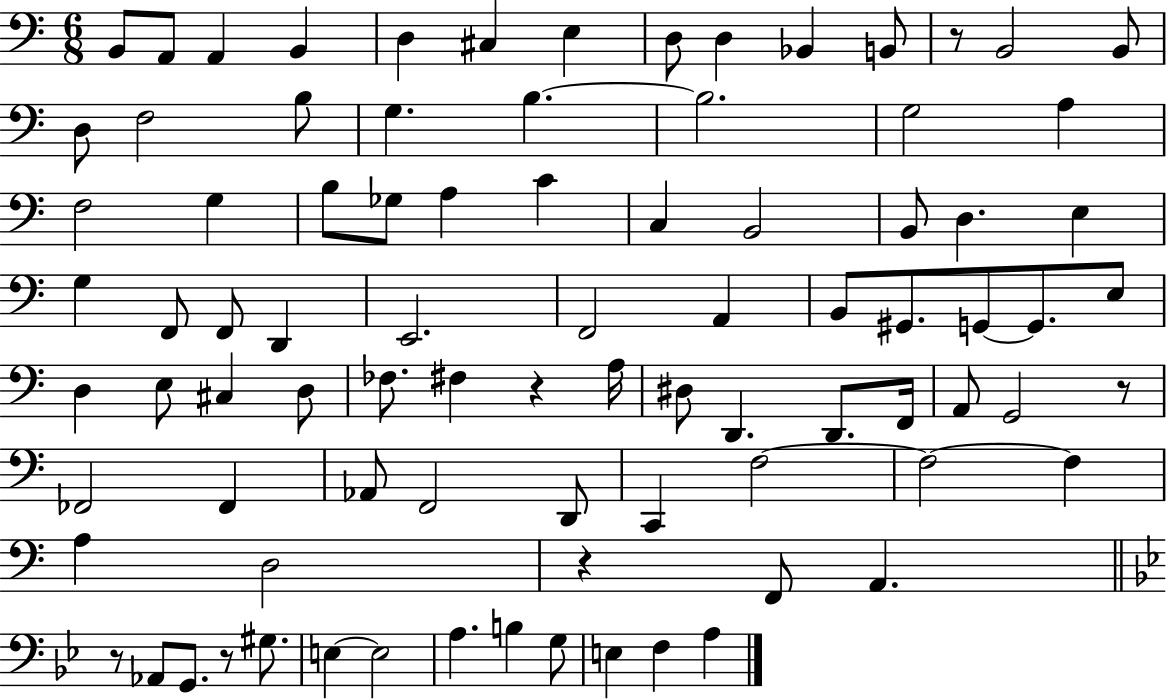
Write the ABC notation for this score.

X:1
T:
M:6/8
L:1/8
K:C clef=bass
B,, A,, A,,2 B,,2 | D,2 ^C,2 E,2 | D, D,2 _B,,2 =B,, | z B,,4 B,, |
D, F,4 B, | G,3 B,3- | B,6 | G,4 A,2 |
F,4 G,2 | B, _G, A,2 C2 | C,2 B,,4 | B,, D,3 E,2 |
G,2 F,, F,, D,,2 | E,,6 | F,,4 A,,2 | B,, ^G,,3/2 =G,,- =G,,3/2 E, |
D,2 E, ^C,2 D, | _F,3/2 ^F,2 z2 A,/2 | ^D, =D,,3 =D,,3/2 F,,/2 | A,, G,,4 z |
_F,,4 _F,,2 | _A,, F,,4 D,, | C,,2 F,4- | F,4- F,2 |
A,2 D,4 | z2 F,, A,,3 ||
K:Gm clef=bass
z _A,, G,,3/2 z ^G,3/2 | =E,2- =E,4 | A,3 =B,2 G, | =E,2 F,2 A,2 |]